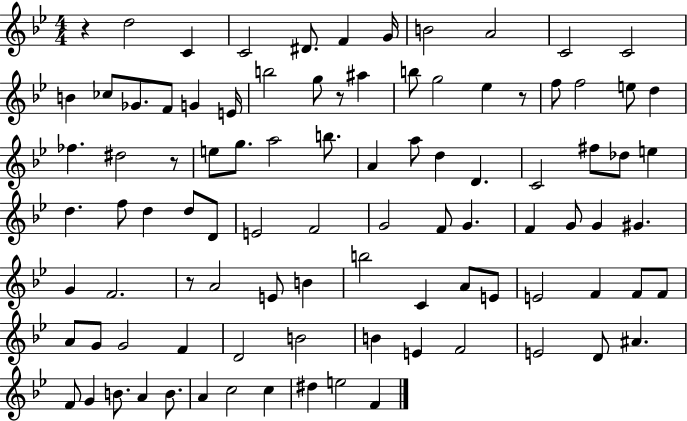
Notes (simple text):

R/q D5/h C4/q C4/h D#4/e. F4/q G4/s B4/h A4/h C4/h C4/h B4/q Cb5/e Gb4/e. F4/e G4/q E4/s B5/h G5/e R/e A#5/q B5/e G5/h Eb5/q R/e F5/e F5/h E5/e D5/q Fb5/q. D#5/h R/e E5/e G5/e. A5/h B5/e. A4/q A5/e D5/q D4/q. C4/h F#5/e Db5/e E5/q D5/q. F5/e D5/q D5/e D4/e E4/h F4/h G4/h F4/e G4/q. F4/q G4/e G4/q G#4/q. G4/q F4/h. R/e A4/h E4/e B4/q B5/h C4/q A4/e E4/e E4/h F4/q F4/e F4/e A4/e G4/e G4/h F4/q D4/h B4/h B4/q E4/q F4/h E4/h D4/e A#4/q. F4/e G4/q B4/e. A4/q B4/e. A4/q C5/h C5/q D#5/q E5/h F4/q